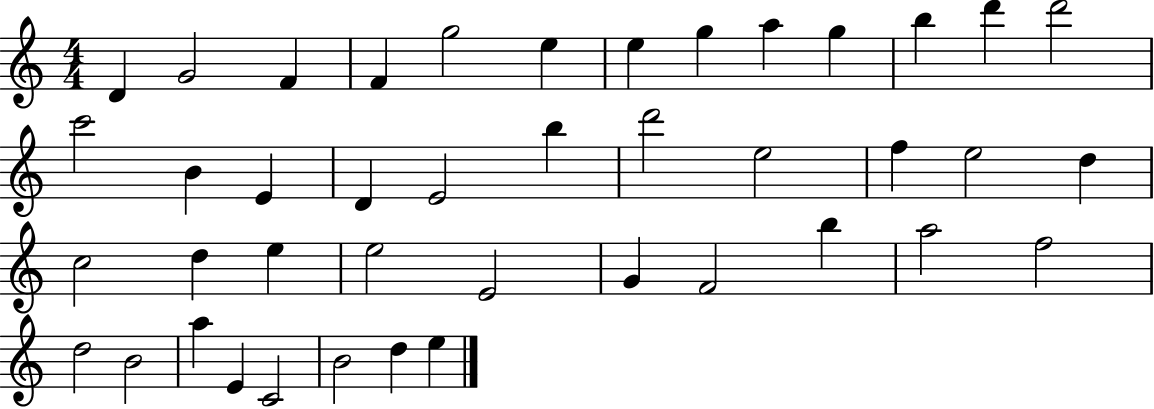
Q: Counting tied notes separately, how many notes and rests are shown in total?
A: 42